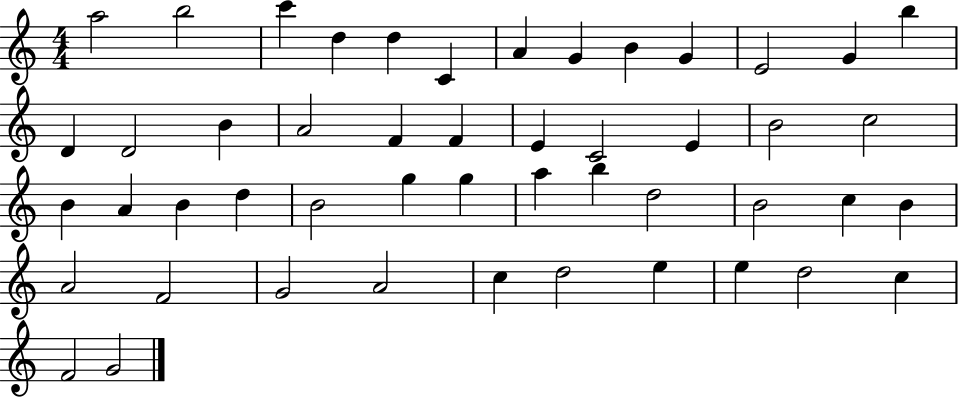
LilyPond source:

{
  \clef treble
  \numericTimeSignature
  \time 4/4
  \key c \major
  a''2 b''2 | c'''4 d''4 d''4 c'4 | a'4 g'4 b'4 g'4 | e'2 g'4 b''4 | \break d'4 d'2 b'4 | a'2 f'4 f'4 | e'4 c'2 e'4 | b'2 c''2 | \break b'4 a'4 b'4 d''4 | b'2 g''4 g''4 | a''4 b''4 d''2 | b'2 c''4 b'4 | \break a'2 f'2 | g'2 a'2 | c''4 d''2 e''4 | e''4 d''2 c''4 | \break f'2 g'2 | \bar "|."
}